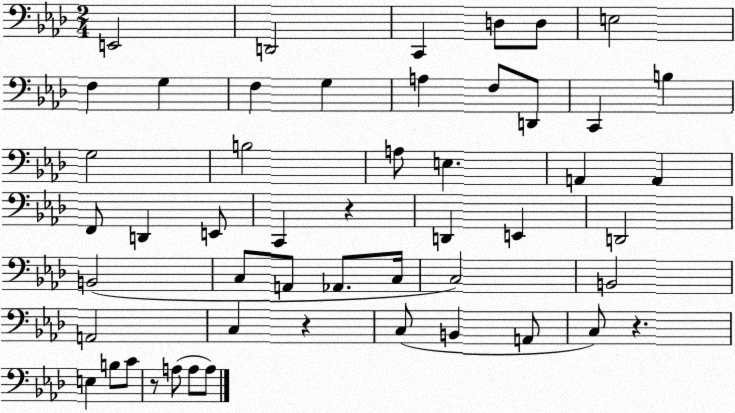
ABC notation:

X:1
T:
M:2/4
L:1/8
K:Ab clef=bass
=E,,4 | =D,,4 | C,,2 =D, =D, | =E,4 |
F,2 G,2 | F,2 G,2 | =A,2 F, =D,, | C,,2 =B,2 |
G,4 | =B,4 | =A, =E,3 | =A,,2 =A,,2 |
F,, =D,,2 =E,, | C,,2 z2 | =D,,2 =E,,2 | =D,,4 |
(=B,,4 | C, =A,, _A,,3/2 C,/2 | C,4) | =B,,4 |
=A,,4 | C,2 z2 | (C, =B,,2 =A,, | C,) z3 |
=E,2 =B, C | z (=A, =A, =A,) |]